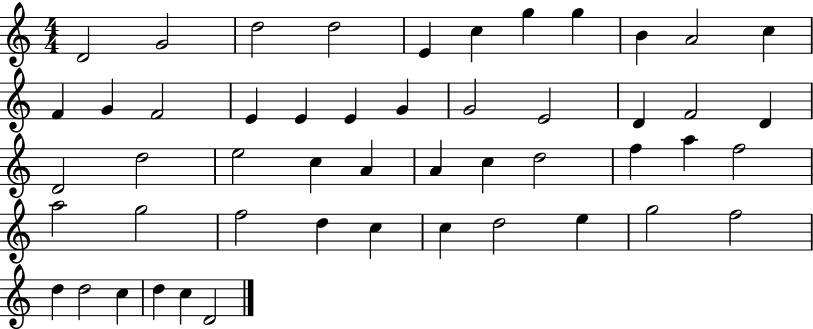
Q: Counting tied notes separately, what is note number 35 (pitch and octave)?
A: A5